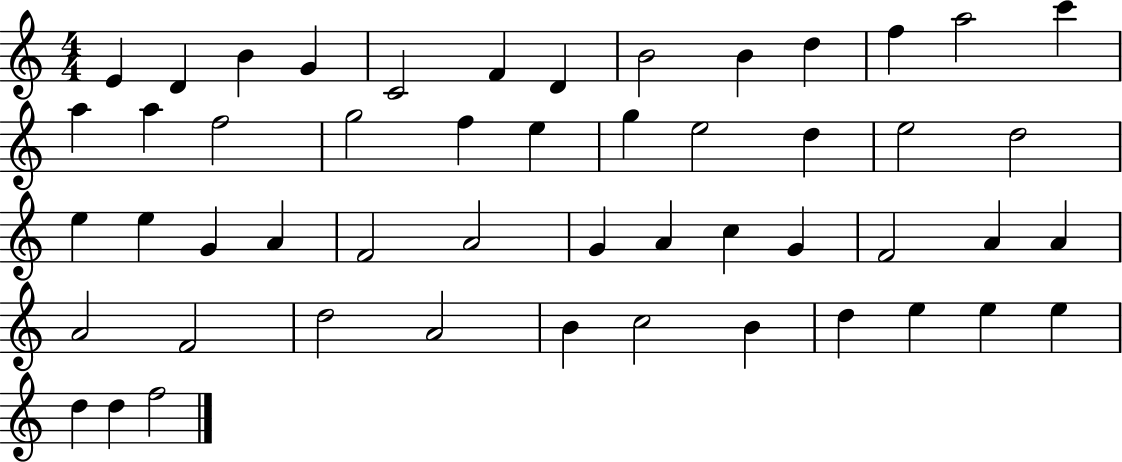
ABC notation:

X:1
T:
M:4/4
L:1/8
K:C
E2 D2 B2 G2 | C4 F2 D2 | B4 B2 d2 | f2 a4 c'2 |
a2 a2 f4 | g4 f2 e2 | g2 e4 d2 | e4 d4 |
e2 e2 G2 A2 | F4 A4 | G2 A2 c2 G2 | F4 A2 A2 |
A4 F4 | d4 A4 | B2 c4 B2 | d2 e2 e2 e2 |
d2 d2 f4 |]